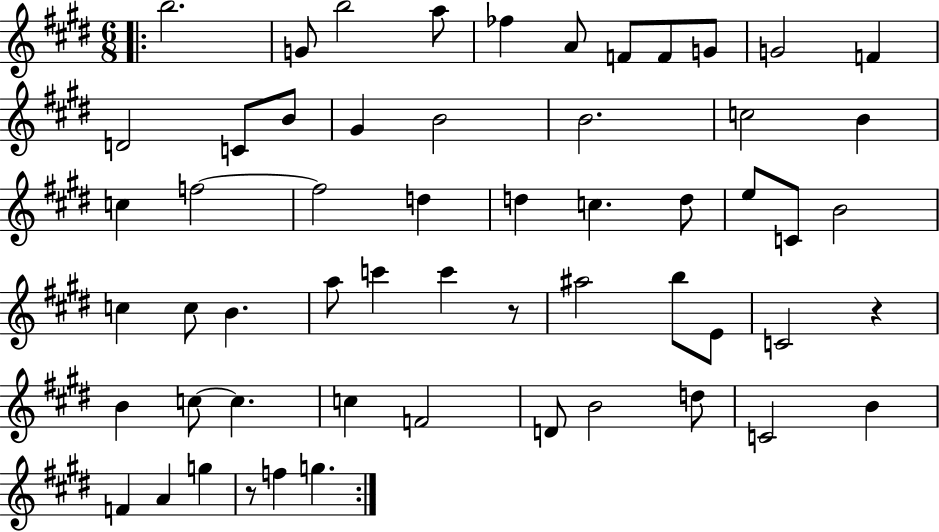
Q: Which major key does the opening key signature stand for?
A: E major